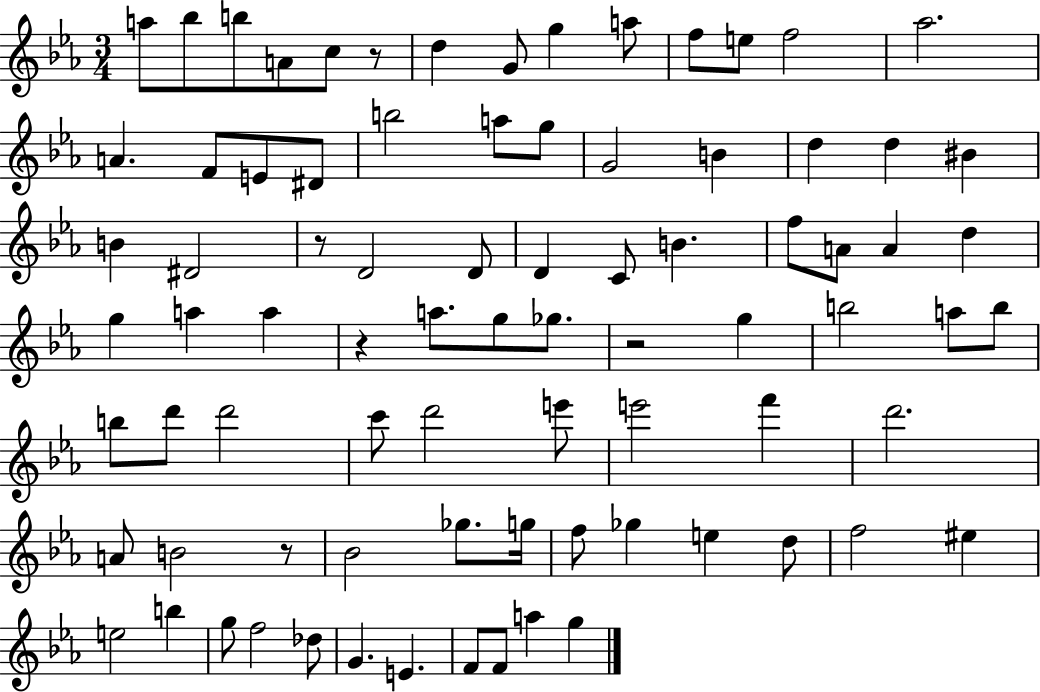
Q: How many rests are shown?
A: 5